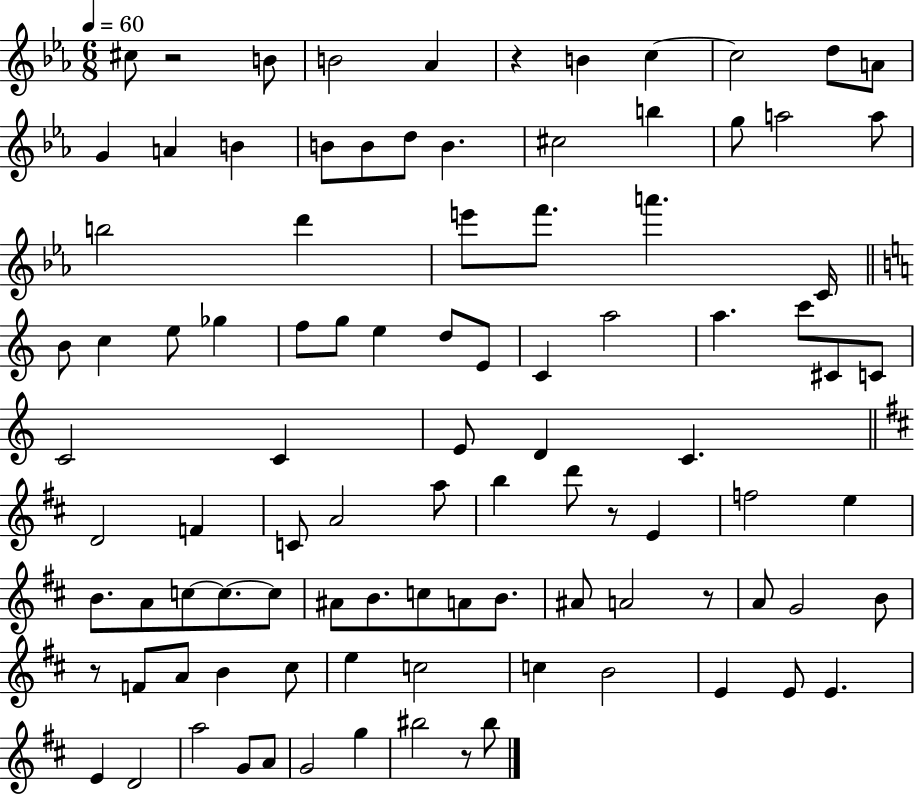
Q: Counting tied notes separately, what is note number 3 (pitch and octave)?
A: B4